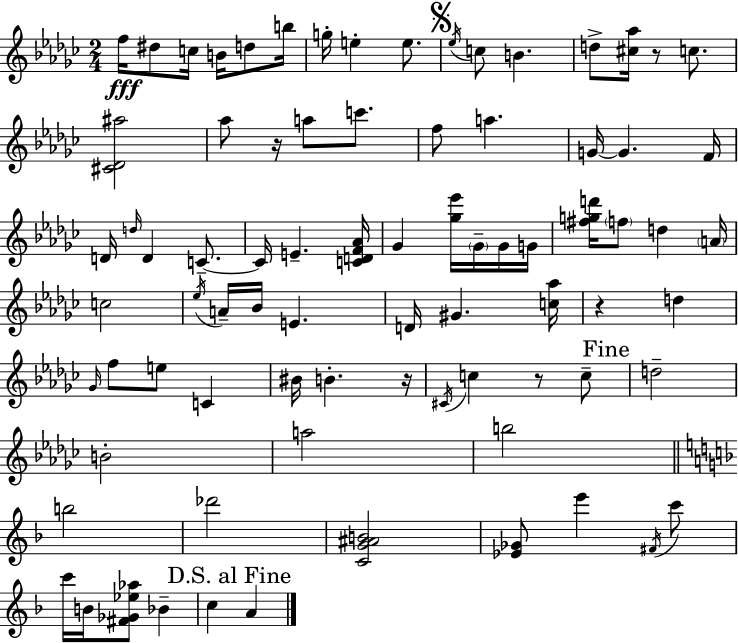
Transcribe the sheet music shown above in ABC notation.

X:1
T:
M:2/4
L:1/8
K:Ebm
!fff!f/2 ^d =c/2 =B/2 =d =b/2 | .=g/2 .=e2 =e3/2 !segno!| {/e/2} =c =B3 | !accent!=d [^ca]/2 z =c3/2 |
[^CD^a]4 | a z/2 =a =c'3/2 | f =a3 | =G/2- =G3 F/2 |
=D/2 {=d/2} =D2 !tenuto!=C3/2- | =C/2 !tenuto!=E3 [=C=DFA]/2 | G2 [ge']/2 !tenuto!G/2 G/2 =G/2 | [^f=g=d']/2 =f =d2 =A/2 |
=c4 | {/e/2} !tenuto!=A/2 B/2 =E3 | =D/2 ^G3 [=ca]/2 | z2 =d2 |
{G/2} f =e =C2 | ^B/2 .=B3 z/2 | {/^C/2} =c2 z !tenuto!=c "^Fine"| !tenuto!=d4 |
.=B4 | =a4 | =b4 ||
K:Dm
=b4 | _d'4 | [CG^A=B]4 | [_E_G] =e'2 {/^F/2} c' |
c'/2 =B/2 [^F_G_e_a] !tenuto!_B2 | c2 A2 "^D.S. al Fine"|]